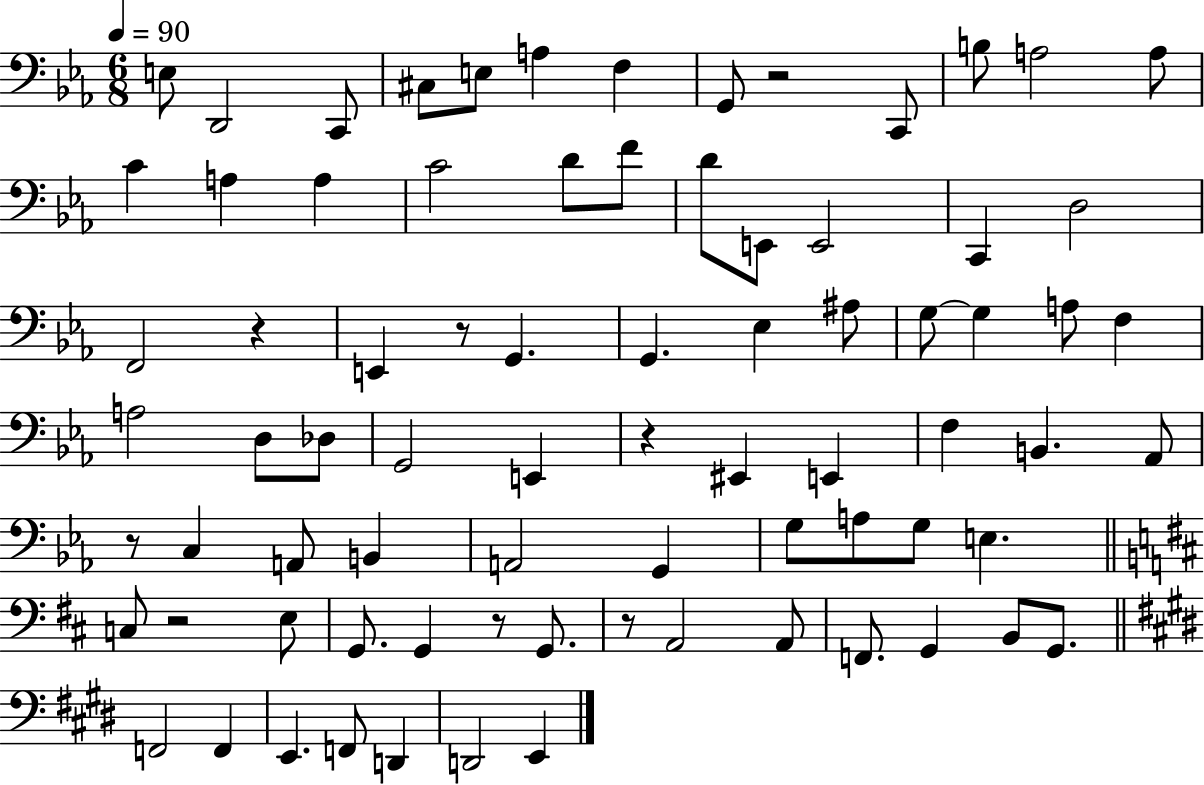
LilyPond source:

{
  \clef bass
  \numericTimeSignature
  \time 6/8
  \key ees \major
  \tempo 4 = 90
  e8 d,2 c,8 | cis8 e8 a4 f4 | g,8 r2 c,8 | b8 a2 a8 | \break c'4 a4 a4 | c'2 d'8 f'8 | d'8 e,8 e,2 | c,4 d2 | \break f,2 r4 | e,4 r8 g,4. | g,4. ees4 ais8 | g8~ g4 a8 f4 | \break a2 d8 des8 | g,2 e,4 | r4 eis,4 e,4 | f4 b,4. aes,8 | \break r8 c4 a,8 b,4 | a,2 g,4 | g8 a8 g8 e4. | \bar "||" \break \key d \major c8 r2 e8 | g,8. g,4 r8 g,8. | r8 a,2 a,8 | f,8. g,4 b,8 g,8. | \break \bar "||" \break \key e \major f,2 f,4 | e,4. f,8 d,4 | d,2 e,4 | \bar "|."
}